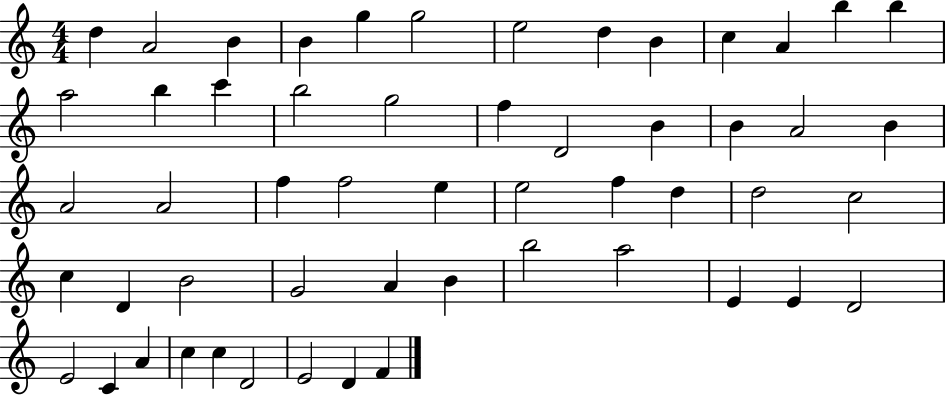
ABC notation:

X:1
T:
M:4/4
L:1/8
K:C
d2 A4 B2 | B2 g2 g4 | e4 d2 B2 | c2 A2 b2 b2 |
a4 b2 c'2 | b4 g4 | f2 D4 B2 | B2 A4 B2 |
A4 A4 | f2 f4 e2 | e4 f2 d2 | d4 c4 |
c2 D2 B4 | G4 A2 B2 | b4 a4 | E2 E2 D4 |
E4 C2 A2 | c2 c2 D4 | E4 D2 F2 |]